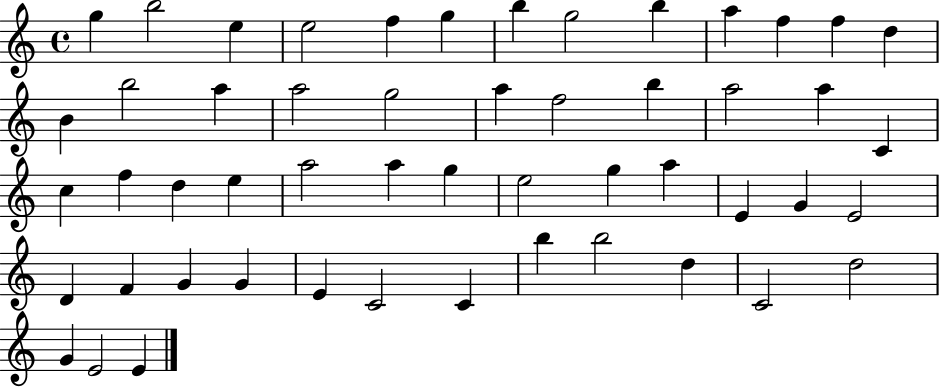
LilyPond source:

{
  \clef treble
  \time 4/4
  \defaultTimeSignature
  \key c \major
  g''4 b''2 e''4 | e''2 f''4 g''4 | b''4 g''2 b''4 | a''4 f''4 f''4 d''4 | \break b'4 b''2 a''4 | a''2 g''2 | a''4 f''2 b''4 | a''2 a''4 c'4 | \break c''4 f''4 d''4 e''4 | a''2 a''4 g''4 | e''2 g''4 a''4 | e'4 g'4 e'2 | \break d'4 f'4 g'4 g'4 | e'4 c'2 c'4 | b''4 b''2 d''4 | c'2 d''2 | \break g'4 e'2 e'4 | \bar "|."
}